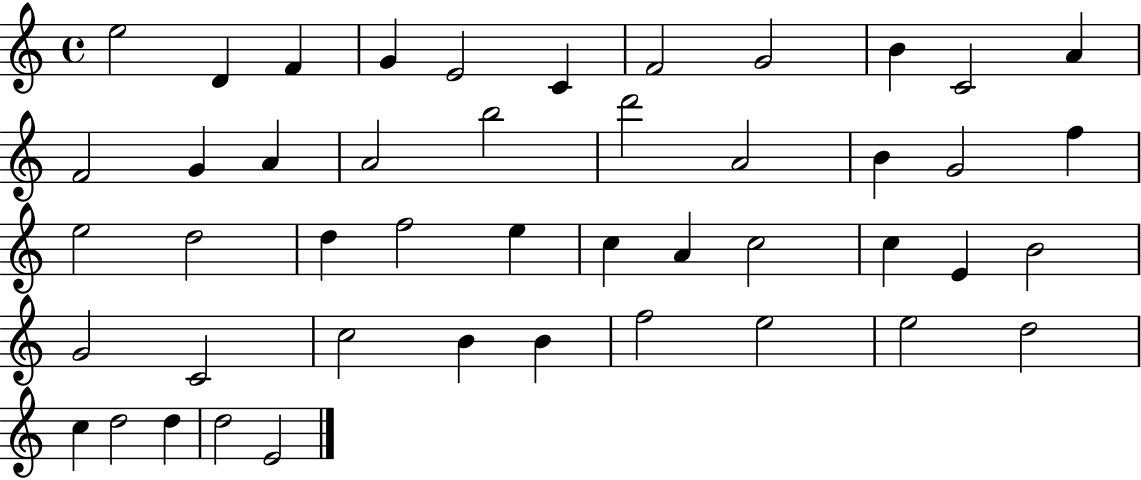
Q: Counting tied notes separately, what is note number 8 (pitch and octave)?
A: G4